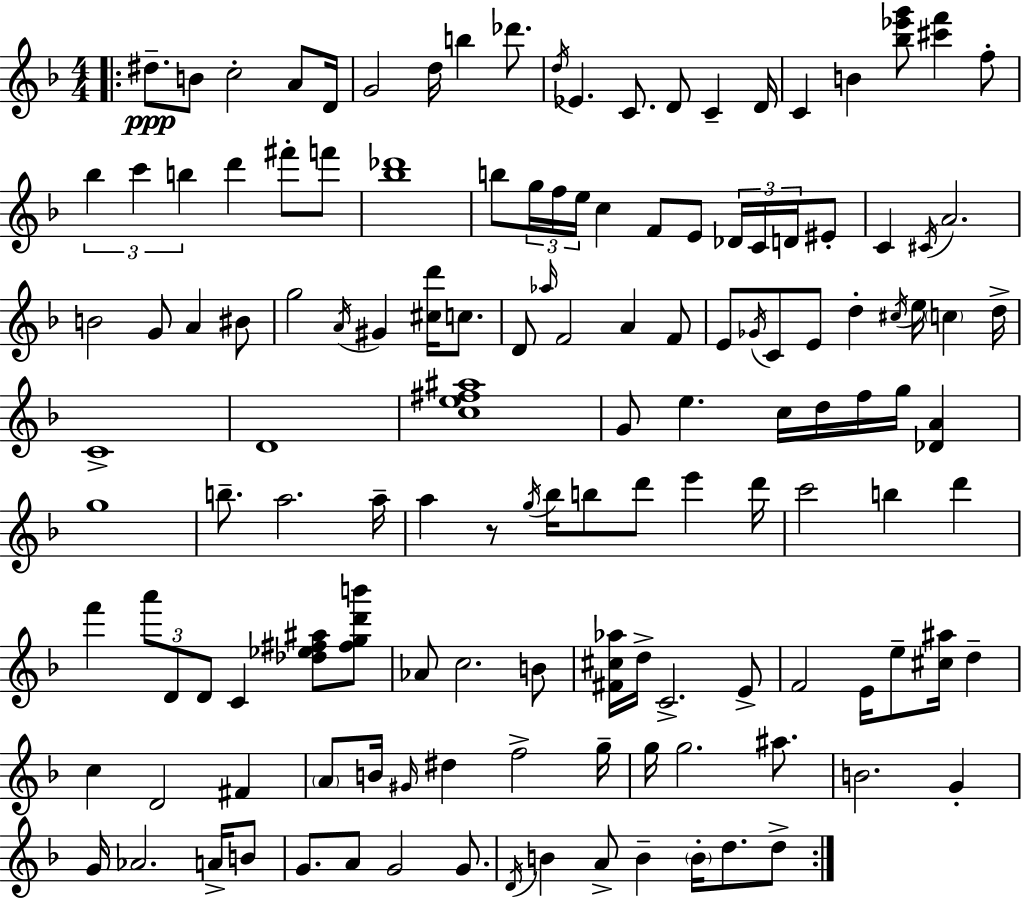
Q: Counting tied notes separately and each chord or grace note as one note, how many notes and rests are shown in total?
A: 137